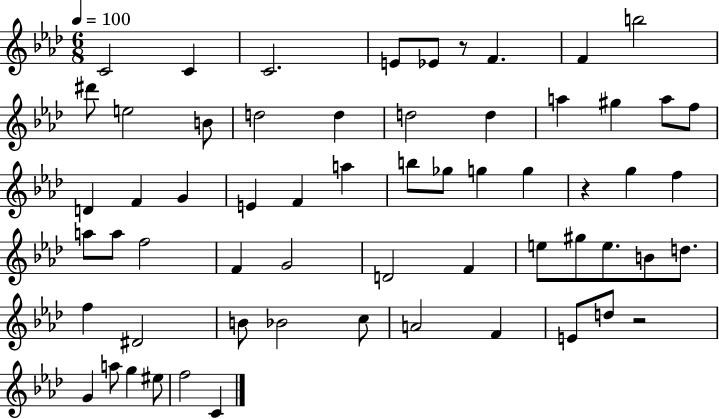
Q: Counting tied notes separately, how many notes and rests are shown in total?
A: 61